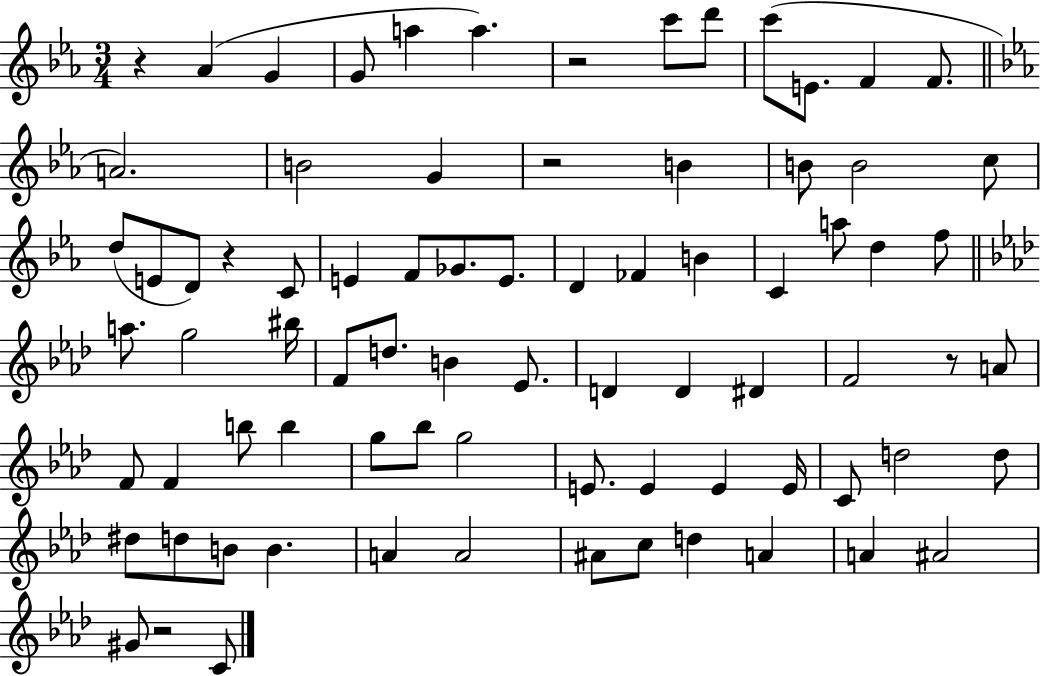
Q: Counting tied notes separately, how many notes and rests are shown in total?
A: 79